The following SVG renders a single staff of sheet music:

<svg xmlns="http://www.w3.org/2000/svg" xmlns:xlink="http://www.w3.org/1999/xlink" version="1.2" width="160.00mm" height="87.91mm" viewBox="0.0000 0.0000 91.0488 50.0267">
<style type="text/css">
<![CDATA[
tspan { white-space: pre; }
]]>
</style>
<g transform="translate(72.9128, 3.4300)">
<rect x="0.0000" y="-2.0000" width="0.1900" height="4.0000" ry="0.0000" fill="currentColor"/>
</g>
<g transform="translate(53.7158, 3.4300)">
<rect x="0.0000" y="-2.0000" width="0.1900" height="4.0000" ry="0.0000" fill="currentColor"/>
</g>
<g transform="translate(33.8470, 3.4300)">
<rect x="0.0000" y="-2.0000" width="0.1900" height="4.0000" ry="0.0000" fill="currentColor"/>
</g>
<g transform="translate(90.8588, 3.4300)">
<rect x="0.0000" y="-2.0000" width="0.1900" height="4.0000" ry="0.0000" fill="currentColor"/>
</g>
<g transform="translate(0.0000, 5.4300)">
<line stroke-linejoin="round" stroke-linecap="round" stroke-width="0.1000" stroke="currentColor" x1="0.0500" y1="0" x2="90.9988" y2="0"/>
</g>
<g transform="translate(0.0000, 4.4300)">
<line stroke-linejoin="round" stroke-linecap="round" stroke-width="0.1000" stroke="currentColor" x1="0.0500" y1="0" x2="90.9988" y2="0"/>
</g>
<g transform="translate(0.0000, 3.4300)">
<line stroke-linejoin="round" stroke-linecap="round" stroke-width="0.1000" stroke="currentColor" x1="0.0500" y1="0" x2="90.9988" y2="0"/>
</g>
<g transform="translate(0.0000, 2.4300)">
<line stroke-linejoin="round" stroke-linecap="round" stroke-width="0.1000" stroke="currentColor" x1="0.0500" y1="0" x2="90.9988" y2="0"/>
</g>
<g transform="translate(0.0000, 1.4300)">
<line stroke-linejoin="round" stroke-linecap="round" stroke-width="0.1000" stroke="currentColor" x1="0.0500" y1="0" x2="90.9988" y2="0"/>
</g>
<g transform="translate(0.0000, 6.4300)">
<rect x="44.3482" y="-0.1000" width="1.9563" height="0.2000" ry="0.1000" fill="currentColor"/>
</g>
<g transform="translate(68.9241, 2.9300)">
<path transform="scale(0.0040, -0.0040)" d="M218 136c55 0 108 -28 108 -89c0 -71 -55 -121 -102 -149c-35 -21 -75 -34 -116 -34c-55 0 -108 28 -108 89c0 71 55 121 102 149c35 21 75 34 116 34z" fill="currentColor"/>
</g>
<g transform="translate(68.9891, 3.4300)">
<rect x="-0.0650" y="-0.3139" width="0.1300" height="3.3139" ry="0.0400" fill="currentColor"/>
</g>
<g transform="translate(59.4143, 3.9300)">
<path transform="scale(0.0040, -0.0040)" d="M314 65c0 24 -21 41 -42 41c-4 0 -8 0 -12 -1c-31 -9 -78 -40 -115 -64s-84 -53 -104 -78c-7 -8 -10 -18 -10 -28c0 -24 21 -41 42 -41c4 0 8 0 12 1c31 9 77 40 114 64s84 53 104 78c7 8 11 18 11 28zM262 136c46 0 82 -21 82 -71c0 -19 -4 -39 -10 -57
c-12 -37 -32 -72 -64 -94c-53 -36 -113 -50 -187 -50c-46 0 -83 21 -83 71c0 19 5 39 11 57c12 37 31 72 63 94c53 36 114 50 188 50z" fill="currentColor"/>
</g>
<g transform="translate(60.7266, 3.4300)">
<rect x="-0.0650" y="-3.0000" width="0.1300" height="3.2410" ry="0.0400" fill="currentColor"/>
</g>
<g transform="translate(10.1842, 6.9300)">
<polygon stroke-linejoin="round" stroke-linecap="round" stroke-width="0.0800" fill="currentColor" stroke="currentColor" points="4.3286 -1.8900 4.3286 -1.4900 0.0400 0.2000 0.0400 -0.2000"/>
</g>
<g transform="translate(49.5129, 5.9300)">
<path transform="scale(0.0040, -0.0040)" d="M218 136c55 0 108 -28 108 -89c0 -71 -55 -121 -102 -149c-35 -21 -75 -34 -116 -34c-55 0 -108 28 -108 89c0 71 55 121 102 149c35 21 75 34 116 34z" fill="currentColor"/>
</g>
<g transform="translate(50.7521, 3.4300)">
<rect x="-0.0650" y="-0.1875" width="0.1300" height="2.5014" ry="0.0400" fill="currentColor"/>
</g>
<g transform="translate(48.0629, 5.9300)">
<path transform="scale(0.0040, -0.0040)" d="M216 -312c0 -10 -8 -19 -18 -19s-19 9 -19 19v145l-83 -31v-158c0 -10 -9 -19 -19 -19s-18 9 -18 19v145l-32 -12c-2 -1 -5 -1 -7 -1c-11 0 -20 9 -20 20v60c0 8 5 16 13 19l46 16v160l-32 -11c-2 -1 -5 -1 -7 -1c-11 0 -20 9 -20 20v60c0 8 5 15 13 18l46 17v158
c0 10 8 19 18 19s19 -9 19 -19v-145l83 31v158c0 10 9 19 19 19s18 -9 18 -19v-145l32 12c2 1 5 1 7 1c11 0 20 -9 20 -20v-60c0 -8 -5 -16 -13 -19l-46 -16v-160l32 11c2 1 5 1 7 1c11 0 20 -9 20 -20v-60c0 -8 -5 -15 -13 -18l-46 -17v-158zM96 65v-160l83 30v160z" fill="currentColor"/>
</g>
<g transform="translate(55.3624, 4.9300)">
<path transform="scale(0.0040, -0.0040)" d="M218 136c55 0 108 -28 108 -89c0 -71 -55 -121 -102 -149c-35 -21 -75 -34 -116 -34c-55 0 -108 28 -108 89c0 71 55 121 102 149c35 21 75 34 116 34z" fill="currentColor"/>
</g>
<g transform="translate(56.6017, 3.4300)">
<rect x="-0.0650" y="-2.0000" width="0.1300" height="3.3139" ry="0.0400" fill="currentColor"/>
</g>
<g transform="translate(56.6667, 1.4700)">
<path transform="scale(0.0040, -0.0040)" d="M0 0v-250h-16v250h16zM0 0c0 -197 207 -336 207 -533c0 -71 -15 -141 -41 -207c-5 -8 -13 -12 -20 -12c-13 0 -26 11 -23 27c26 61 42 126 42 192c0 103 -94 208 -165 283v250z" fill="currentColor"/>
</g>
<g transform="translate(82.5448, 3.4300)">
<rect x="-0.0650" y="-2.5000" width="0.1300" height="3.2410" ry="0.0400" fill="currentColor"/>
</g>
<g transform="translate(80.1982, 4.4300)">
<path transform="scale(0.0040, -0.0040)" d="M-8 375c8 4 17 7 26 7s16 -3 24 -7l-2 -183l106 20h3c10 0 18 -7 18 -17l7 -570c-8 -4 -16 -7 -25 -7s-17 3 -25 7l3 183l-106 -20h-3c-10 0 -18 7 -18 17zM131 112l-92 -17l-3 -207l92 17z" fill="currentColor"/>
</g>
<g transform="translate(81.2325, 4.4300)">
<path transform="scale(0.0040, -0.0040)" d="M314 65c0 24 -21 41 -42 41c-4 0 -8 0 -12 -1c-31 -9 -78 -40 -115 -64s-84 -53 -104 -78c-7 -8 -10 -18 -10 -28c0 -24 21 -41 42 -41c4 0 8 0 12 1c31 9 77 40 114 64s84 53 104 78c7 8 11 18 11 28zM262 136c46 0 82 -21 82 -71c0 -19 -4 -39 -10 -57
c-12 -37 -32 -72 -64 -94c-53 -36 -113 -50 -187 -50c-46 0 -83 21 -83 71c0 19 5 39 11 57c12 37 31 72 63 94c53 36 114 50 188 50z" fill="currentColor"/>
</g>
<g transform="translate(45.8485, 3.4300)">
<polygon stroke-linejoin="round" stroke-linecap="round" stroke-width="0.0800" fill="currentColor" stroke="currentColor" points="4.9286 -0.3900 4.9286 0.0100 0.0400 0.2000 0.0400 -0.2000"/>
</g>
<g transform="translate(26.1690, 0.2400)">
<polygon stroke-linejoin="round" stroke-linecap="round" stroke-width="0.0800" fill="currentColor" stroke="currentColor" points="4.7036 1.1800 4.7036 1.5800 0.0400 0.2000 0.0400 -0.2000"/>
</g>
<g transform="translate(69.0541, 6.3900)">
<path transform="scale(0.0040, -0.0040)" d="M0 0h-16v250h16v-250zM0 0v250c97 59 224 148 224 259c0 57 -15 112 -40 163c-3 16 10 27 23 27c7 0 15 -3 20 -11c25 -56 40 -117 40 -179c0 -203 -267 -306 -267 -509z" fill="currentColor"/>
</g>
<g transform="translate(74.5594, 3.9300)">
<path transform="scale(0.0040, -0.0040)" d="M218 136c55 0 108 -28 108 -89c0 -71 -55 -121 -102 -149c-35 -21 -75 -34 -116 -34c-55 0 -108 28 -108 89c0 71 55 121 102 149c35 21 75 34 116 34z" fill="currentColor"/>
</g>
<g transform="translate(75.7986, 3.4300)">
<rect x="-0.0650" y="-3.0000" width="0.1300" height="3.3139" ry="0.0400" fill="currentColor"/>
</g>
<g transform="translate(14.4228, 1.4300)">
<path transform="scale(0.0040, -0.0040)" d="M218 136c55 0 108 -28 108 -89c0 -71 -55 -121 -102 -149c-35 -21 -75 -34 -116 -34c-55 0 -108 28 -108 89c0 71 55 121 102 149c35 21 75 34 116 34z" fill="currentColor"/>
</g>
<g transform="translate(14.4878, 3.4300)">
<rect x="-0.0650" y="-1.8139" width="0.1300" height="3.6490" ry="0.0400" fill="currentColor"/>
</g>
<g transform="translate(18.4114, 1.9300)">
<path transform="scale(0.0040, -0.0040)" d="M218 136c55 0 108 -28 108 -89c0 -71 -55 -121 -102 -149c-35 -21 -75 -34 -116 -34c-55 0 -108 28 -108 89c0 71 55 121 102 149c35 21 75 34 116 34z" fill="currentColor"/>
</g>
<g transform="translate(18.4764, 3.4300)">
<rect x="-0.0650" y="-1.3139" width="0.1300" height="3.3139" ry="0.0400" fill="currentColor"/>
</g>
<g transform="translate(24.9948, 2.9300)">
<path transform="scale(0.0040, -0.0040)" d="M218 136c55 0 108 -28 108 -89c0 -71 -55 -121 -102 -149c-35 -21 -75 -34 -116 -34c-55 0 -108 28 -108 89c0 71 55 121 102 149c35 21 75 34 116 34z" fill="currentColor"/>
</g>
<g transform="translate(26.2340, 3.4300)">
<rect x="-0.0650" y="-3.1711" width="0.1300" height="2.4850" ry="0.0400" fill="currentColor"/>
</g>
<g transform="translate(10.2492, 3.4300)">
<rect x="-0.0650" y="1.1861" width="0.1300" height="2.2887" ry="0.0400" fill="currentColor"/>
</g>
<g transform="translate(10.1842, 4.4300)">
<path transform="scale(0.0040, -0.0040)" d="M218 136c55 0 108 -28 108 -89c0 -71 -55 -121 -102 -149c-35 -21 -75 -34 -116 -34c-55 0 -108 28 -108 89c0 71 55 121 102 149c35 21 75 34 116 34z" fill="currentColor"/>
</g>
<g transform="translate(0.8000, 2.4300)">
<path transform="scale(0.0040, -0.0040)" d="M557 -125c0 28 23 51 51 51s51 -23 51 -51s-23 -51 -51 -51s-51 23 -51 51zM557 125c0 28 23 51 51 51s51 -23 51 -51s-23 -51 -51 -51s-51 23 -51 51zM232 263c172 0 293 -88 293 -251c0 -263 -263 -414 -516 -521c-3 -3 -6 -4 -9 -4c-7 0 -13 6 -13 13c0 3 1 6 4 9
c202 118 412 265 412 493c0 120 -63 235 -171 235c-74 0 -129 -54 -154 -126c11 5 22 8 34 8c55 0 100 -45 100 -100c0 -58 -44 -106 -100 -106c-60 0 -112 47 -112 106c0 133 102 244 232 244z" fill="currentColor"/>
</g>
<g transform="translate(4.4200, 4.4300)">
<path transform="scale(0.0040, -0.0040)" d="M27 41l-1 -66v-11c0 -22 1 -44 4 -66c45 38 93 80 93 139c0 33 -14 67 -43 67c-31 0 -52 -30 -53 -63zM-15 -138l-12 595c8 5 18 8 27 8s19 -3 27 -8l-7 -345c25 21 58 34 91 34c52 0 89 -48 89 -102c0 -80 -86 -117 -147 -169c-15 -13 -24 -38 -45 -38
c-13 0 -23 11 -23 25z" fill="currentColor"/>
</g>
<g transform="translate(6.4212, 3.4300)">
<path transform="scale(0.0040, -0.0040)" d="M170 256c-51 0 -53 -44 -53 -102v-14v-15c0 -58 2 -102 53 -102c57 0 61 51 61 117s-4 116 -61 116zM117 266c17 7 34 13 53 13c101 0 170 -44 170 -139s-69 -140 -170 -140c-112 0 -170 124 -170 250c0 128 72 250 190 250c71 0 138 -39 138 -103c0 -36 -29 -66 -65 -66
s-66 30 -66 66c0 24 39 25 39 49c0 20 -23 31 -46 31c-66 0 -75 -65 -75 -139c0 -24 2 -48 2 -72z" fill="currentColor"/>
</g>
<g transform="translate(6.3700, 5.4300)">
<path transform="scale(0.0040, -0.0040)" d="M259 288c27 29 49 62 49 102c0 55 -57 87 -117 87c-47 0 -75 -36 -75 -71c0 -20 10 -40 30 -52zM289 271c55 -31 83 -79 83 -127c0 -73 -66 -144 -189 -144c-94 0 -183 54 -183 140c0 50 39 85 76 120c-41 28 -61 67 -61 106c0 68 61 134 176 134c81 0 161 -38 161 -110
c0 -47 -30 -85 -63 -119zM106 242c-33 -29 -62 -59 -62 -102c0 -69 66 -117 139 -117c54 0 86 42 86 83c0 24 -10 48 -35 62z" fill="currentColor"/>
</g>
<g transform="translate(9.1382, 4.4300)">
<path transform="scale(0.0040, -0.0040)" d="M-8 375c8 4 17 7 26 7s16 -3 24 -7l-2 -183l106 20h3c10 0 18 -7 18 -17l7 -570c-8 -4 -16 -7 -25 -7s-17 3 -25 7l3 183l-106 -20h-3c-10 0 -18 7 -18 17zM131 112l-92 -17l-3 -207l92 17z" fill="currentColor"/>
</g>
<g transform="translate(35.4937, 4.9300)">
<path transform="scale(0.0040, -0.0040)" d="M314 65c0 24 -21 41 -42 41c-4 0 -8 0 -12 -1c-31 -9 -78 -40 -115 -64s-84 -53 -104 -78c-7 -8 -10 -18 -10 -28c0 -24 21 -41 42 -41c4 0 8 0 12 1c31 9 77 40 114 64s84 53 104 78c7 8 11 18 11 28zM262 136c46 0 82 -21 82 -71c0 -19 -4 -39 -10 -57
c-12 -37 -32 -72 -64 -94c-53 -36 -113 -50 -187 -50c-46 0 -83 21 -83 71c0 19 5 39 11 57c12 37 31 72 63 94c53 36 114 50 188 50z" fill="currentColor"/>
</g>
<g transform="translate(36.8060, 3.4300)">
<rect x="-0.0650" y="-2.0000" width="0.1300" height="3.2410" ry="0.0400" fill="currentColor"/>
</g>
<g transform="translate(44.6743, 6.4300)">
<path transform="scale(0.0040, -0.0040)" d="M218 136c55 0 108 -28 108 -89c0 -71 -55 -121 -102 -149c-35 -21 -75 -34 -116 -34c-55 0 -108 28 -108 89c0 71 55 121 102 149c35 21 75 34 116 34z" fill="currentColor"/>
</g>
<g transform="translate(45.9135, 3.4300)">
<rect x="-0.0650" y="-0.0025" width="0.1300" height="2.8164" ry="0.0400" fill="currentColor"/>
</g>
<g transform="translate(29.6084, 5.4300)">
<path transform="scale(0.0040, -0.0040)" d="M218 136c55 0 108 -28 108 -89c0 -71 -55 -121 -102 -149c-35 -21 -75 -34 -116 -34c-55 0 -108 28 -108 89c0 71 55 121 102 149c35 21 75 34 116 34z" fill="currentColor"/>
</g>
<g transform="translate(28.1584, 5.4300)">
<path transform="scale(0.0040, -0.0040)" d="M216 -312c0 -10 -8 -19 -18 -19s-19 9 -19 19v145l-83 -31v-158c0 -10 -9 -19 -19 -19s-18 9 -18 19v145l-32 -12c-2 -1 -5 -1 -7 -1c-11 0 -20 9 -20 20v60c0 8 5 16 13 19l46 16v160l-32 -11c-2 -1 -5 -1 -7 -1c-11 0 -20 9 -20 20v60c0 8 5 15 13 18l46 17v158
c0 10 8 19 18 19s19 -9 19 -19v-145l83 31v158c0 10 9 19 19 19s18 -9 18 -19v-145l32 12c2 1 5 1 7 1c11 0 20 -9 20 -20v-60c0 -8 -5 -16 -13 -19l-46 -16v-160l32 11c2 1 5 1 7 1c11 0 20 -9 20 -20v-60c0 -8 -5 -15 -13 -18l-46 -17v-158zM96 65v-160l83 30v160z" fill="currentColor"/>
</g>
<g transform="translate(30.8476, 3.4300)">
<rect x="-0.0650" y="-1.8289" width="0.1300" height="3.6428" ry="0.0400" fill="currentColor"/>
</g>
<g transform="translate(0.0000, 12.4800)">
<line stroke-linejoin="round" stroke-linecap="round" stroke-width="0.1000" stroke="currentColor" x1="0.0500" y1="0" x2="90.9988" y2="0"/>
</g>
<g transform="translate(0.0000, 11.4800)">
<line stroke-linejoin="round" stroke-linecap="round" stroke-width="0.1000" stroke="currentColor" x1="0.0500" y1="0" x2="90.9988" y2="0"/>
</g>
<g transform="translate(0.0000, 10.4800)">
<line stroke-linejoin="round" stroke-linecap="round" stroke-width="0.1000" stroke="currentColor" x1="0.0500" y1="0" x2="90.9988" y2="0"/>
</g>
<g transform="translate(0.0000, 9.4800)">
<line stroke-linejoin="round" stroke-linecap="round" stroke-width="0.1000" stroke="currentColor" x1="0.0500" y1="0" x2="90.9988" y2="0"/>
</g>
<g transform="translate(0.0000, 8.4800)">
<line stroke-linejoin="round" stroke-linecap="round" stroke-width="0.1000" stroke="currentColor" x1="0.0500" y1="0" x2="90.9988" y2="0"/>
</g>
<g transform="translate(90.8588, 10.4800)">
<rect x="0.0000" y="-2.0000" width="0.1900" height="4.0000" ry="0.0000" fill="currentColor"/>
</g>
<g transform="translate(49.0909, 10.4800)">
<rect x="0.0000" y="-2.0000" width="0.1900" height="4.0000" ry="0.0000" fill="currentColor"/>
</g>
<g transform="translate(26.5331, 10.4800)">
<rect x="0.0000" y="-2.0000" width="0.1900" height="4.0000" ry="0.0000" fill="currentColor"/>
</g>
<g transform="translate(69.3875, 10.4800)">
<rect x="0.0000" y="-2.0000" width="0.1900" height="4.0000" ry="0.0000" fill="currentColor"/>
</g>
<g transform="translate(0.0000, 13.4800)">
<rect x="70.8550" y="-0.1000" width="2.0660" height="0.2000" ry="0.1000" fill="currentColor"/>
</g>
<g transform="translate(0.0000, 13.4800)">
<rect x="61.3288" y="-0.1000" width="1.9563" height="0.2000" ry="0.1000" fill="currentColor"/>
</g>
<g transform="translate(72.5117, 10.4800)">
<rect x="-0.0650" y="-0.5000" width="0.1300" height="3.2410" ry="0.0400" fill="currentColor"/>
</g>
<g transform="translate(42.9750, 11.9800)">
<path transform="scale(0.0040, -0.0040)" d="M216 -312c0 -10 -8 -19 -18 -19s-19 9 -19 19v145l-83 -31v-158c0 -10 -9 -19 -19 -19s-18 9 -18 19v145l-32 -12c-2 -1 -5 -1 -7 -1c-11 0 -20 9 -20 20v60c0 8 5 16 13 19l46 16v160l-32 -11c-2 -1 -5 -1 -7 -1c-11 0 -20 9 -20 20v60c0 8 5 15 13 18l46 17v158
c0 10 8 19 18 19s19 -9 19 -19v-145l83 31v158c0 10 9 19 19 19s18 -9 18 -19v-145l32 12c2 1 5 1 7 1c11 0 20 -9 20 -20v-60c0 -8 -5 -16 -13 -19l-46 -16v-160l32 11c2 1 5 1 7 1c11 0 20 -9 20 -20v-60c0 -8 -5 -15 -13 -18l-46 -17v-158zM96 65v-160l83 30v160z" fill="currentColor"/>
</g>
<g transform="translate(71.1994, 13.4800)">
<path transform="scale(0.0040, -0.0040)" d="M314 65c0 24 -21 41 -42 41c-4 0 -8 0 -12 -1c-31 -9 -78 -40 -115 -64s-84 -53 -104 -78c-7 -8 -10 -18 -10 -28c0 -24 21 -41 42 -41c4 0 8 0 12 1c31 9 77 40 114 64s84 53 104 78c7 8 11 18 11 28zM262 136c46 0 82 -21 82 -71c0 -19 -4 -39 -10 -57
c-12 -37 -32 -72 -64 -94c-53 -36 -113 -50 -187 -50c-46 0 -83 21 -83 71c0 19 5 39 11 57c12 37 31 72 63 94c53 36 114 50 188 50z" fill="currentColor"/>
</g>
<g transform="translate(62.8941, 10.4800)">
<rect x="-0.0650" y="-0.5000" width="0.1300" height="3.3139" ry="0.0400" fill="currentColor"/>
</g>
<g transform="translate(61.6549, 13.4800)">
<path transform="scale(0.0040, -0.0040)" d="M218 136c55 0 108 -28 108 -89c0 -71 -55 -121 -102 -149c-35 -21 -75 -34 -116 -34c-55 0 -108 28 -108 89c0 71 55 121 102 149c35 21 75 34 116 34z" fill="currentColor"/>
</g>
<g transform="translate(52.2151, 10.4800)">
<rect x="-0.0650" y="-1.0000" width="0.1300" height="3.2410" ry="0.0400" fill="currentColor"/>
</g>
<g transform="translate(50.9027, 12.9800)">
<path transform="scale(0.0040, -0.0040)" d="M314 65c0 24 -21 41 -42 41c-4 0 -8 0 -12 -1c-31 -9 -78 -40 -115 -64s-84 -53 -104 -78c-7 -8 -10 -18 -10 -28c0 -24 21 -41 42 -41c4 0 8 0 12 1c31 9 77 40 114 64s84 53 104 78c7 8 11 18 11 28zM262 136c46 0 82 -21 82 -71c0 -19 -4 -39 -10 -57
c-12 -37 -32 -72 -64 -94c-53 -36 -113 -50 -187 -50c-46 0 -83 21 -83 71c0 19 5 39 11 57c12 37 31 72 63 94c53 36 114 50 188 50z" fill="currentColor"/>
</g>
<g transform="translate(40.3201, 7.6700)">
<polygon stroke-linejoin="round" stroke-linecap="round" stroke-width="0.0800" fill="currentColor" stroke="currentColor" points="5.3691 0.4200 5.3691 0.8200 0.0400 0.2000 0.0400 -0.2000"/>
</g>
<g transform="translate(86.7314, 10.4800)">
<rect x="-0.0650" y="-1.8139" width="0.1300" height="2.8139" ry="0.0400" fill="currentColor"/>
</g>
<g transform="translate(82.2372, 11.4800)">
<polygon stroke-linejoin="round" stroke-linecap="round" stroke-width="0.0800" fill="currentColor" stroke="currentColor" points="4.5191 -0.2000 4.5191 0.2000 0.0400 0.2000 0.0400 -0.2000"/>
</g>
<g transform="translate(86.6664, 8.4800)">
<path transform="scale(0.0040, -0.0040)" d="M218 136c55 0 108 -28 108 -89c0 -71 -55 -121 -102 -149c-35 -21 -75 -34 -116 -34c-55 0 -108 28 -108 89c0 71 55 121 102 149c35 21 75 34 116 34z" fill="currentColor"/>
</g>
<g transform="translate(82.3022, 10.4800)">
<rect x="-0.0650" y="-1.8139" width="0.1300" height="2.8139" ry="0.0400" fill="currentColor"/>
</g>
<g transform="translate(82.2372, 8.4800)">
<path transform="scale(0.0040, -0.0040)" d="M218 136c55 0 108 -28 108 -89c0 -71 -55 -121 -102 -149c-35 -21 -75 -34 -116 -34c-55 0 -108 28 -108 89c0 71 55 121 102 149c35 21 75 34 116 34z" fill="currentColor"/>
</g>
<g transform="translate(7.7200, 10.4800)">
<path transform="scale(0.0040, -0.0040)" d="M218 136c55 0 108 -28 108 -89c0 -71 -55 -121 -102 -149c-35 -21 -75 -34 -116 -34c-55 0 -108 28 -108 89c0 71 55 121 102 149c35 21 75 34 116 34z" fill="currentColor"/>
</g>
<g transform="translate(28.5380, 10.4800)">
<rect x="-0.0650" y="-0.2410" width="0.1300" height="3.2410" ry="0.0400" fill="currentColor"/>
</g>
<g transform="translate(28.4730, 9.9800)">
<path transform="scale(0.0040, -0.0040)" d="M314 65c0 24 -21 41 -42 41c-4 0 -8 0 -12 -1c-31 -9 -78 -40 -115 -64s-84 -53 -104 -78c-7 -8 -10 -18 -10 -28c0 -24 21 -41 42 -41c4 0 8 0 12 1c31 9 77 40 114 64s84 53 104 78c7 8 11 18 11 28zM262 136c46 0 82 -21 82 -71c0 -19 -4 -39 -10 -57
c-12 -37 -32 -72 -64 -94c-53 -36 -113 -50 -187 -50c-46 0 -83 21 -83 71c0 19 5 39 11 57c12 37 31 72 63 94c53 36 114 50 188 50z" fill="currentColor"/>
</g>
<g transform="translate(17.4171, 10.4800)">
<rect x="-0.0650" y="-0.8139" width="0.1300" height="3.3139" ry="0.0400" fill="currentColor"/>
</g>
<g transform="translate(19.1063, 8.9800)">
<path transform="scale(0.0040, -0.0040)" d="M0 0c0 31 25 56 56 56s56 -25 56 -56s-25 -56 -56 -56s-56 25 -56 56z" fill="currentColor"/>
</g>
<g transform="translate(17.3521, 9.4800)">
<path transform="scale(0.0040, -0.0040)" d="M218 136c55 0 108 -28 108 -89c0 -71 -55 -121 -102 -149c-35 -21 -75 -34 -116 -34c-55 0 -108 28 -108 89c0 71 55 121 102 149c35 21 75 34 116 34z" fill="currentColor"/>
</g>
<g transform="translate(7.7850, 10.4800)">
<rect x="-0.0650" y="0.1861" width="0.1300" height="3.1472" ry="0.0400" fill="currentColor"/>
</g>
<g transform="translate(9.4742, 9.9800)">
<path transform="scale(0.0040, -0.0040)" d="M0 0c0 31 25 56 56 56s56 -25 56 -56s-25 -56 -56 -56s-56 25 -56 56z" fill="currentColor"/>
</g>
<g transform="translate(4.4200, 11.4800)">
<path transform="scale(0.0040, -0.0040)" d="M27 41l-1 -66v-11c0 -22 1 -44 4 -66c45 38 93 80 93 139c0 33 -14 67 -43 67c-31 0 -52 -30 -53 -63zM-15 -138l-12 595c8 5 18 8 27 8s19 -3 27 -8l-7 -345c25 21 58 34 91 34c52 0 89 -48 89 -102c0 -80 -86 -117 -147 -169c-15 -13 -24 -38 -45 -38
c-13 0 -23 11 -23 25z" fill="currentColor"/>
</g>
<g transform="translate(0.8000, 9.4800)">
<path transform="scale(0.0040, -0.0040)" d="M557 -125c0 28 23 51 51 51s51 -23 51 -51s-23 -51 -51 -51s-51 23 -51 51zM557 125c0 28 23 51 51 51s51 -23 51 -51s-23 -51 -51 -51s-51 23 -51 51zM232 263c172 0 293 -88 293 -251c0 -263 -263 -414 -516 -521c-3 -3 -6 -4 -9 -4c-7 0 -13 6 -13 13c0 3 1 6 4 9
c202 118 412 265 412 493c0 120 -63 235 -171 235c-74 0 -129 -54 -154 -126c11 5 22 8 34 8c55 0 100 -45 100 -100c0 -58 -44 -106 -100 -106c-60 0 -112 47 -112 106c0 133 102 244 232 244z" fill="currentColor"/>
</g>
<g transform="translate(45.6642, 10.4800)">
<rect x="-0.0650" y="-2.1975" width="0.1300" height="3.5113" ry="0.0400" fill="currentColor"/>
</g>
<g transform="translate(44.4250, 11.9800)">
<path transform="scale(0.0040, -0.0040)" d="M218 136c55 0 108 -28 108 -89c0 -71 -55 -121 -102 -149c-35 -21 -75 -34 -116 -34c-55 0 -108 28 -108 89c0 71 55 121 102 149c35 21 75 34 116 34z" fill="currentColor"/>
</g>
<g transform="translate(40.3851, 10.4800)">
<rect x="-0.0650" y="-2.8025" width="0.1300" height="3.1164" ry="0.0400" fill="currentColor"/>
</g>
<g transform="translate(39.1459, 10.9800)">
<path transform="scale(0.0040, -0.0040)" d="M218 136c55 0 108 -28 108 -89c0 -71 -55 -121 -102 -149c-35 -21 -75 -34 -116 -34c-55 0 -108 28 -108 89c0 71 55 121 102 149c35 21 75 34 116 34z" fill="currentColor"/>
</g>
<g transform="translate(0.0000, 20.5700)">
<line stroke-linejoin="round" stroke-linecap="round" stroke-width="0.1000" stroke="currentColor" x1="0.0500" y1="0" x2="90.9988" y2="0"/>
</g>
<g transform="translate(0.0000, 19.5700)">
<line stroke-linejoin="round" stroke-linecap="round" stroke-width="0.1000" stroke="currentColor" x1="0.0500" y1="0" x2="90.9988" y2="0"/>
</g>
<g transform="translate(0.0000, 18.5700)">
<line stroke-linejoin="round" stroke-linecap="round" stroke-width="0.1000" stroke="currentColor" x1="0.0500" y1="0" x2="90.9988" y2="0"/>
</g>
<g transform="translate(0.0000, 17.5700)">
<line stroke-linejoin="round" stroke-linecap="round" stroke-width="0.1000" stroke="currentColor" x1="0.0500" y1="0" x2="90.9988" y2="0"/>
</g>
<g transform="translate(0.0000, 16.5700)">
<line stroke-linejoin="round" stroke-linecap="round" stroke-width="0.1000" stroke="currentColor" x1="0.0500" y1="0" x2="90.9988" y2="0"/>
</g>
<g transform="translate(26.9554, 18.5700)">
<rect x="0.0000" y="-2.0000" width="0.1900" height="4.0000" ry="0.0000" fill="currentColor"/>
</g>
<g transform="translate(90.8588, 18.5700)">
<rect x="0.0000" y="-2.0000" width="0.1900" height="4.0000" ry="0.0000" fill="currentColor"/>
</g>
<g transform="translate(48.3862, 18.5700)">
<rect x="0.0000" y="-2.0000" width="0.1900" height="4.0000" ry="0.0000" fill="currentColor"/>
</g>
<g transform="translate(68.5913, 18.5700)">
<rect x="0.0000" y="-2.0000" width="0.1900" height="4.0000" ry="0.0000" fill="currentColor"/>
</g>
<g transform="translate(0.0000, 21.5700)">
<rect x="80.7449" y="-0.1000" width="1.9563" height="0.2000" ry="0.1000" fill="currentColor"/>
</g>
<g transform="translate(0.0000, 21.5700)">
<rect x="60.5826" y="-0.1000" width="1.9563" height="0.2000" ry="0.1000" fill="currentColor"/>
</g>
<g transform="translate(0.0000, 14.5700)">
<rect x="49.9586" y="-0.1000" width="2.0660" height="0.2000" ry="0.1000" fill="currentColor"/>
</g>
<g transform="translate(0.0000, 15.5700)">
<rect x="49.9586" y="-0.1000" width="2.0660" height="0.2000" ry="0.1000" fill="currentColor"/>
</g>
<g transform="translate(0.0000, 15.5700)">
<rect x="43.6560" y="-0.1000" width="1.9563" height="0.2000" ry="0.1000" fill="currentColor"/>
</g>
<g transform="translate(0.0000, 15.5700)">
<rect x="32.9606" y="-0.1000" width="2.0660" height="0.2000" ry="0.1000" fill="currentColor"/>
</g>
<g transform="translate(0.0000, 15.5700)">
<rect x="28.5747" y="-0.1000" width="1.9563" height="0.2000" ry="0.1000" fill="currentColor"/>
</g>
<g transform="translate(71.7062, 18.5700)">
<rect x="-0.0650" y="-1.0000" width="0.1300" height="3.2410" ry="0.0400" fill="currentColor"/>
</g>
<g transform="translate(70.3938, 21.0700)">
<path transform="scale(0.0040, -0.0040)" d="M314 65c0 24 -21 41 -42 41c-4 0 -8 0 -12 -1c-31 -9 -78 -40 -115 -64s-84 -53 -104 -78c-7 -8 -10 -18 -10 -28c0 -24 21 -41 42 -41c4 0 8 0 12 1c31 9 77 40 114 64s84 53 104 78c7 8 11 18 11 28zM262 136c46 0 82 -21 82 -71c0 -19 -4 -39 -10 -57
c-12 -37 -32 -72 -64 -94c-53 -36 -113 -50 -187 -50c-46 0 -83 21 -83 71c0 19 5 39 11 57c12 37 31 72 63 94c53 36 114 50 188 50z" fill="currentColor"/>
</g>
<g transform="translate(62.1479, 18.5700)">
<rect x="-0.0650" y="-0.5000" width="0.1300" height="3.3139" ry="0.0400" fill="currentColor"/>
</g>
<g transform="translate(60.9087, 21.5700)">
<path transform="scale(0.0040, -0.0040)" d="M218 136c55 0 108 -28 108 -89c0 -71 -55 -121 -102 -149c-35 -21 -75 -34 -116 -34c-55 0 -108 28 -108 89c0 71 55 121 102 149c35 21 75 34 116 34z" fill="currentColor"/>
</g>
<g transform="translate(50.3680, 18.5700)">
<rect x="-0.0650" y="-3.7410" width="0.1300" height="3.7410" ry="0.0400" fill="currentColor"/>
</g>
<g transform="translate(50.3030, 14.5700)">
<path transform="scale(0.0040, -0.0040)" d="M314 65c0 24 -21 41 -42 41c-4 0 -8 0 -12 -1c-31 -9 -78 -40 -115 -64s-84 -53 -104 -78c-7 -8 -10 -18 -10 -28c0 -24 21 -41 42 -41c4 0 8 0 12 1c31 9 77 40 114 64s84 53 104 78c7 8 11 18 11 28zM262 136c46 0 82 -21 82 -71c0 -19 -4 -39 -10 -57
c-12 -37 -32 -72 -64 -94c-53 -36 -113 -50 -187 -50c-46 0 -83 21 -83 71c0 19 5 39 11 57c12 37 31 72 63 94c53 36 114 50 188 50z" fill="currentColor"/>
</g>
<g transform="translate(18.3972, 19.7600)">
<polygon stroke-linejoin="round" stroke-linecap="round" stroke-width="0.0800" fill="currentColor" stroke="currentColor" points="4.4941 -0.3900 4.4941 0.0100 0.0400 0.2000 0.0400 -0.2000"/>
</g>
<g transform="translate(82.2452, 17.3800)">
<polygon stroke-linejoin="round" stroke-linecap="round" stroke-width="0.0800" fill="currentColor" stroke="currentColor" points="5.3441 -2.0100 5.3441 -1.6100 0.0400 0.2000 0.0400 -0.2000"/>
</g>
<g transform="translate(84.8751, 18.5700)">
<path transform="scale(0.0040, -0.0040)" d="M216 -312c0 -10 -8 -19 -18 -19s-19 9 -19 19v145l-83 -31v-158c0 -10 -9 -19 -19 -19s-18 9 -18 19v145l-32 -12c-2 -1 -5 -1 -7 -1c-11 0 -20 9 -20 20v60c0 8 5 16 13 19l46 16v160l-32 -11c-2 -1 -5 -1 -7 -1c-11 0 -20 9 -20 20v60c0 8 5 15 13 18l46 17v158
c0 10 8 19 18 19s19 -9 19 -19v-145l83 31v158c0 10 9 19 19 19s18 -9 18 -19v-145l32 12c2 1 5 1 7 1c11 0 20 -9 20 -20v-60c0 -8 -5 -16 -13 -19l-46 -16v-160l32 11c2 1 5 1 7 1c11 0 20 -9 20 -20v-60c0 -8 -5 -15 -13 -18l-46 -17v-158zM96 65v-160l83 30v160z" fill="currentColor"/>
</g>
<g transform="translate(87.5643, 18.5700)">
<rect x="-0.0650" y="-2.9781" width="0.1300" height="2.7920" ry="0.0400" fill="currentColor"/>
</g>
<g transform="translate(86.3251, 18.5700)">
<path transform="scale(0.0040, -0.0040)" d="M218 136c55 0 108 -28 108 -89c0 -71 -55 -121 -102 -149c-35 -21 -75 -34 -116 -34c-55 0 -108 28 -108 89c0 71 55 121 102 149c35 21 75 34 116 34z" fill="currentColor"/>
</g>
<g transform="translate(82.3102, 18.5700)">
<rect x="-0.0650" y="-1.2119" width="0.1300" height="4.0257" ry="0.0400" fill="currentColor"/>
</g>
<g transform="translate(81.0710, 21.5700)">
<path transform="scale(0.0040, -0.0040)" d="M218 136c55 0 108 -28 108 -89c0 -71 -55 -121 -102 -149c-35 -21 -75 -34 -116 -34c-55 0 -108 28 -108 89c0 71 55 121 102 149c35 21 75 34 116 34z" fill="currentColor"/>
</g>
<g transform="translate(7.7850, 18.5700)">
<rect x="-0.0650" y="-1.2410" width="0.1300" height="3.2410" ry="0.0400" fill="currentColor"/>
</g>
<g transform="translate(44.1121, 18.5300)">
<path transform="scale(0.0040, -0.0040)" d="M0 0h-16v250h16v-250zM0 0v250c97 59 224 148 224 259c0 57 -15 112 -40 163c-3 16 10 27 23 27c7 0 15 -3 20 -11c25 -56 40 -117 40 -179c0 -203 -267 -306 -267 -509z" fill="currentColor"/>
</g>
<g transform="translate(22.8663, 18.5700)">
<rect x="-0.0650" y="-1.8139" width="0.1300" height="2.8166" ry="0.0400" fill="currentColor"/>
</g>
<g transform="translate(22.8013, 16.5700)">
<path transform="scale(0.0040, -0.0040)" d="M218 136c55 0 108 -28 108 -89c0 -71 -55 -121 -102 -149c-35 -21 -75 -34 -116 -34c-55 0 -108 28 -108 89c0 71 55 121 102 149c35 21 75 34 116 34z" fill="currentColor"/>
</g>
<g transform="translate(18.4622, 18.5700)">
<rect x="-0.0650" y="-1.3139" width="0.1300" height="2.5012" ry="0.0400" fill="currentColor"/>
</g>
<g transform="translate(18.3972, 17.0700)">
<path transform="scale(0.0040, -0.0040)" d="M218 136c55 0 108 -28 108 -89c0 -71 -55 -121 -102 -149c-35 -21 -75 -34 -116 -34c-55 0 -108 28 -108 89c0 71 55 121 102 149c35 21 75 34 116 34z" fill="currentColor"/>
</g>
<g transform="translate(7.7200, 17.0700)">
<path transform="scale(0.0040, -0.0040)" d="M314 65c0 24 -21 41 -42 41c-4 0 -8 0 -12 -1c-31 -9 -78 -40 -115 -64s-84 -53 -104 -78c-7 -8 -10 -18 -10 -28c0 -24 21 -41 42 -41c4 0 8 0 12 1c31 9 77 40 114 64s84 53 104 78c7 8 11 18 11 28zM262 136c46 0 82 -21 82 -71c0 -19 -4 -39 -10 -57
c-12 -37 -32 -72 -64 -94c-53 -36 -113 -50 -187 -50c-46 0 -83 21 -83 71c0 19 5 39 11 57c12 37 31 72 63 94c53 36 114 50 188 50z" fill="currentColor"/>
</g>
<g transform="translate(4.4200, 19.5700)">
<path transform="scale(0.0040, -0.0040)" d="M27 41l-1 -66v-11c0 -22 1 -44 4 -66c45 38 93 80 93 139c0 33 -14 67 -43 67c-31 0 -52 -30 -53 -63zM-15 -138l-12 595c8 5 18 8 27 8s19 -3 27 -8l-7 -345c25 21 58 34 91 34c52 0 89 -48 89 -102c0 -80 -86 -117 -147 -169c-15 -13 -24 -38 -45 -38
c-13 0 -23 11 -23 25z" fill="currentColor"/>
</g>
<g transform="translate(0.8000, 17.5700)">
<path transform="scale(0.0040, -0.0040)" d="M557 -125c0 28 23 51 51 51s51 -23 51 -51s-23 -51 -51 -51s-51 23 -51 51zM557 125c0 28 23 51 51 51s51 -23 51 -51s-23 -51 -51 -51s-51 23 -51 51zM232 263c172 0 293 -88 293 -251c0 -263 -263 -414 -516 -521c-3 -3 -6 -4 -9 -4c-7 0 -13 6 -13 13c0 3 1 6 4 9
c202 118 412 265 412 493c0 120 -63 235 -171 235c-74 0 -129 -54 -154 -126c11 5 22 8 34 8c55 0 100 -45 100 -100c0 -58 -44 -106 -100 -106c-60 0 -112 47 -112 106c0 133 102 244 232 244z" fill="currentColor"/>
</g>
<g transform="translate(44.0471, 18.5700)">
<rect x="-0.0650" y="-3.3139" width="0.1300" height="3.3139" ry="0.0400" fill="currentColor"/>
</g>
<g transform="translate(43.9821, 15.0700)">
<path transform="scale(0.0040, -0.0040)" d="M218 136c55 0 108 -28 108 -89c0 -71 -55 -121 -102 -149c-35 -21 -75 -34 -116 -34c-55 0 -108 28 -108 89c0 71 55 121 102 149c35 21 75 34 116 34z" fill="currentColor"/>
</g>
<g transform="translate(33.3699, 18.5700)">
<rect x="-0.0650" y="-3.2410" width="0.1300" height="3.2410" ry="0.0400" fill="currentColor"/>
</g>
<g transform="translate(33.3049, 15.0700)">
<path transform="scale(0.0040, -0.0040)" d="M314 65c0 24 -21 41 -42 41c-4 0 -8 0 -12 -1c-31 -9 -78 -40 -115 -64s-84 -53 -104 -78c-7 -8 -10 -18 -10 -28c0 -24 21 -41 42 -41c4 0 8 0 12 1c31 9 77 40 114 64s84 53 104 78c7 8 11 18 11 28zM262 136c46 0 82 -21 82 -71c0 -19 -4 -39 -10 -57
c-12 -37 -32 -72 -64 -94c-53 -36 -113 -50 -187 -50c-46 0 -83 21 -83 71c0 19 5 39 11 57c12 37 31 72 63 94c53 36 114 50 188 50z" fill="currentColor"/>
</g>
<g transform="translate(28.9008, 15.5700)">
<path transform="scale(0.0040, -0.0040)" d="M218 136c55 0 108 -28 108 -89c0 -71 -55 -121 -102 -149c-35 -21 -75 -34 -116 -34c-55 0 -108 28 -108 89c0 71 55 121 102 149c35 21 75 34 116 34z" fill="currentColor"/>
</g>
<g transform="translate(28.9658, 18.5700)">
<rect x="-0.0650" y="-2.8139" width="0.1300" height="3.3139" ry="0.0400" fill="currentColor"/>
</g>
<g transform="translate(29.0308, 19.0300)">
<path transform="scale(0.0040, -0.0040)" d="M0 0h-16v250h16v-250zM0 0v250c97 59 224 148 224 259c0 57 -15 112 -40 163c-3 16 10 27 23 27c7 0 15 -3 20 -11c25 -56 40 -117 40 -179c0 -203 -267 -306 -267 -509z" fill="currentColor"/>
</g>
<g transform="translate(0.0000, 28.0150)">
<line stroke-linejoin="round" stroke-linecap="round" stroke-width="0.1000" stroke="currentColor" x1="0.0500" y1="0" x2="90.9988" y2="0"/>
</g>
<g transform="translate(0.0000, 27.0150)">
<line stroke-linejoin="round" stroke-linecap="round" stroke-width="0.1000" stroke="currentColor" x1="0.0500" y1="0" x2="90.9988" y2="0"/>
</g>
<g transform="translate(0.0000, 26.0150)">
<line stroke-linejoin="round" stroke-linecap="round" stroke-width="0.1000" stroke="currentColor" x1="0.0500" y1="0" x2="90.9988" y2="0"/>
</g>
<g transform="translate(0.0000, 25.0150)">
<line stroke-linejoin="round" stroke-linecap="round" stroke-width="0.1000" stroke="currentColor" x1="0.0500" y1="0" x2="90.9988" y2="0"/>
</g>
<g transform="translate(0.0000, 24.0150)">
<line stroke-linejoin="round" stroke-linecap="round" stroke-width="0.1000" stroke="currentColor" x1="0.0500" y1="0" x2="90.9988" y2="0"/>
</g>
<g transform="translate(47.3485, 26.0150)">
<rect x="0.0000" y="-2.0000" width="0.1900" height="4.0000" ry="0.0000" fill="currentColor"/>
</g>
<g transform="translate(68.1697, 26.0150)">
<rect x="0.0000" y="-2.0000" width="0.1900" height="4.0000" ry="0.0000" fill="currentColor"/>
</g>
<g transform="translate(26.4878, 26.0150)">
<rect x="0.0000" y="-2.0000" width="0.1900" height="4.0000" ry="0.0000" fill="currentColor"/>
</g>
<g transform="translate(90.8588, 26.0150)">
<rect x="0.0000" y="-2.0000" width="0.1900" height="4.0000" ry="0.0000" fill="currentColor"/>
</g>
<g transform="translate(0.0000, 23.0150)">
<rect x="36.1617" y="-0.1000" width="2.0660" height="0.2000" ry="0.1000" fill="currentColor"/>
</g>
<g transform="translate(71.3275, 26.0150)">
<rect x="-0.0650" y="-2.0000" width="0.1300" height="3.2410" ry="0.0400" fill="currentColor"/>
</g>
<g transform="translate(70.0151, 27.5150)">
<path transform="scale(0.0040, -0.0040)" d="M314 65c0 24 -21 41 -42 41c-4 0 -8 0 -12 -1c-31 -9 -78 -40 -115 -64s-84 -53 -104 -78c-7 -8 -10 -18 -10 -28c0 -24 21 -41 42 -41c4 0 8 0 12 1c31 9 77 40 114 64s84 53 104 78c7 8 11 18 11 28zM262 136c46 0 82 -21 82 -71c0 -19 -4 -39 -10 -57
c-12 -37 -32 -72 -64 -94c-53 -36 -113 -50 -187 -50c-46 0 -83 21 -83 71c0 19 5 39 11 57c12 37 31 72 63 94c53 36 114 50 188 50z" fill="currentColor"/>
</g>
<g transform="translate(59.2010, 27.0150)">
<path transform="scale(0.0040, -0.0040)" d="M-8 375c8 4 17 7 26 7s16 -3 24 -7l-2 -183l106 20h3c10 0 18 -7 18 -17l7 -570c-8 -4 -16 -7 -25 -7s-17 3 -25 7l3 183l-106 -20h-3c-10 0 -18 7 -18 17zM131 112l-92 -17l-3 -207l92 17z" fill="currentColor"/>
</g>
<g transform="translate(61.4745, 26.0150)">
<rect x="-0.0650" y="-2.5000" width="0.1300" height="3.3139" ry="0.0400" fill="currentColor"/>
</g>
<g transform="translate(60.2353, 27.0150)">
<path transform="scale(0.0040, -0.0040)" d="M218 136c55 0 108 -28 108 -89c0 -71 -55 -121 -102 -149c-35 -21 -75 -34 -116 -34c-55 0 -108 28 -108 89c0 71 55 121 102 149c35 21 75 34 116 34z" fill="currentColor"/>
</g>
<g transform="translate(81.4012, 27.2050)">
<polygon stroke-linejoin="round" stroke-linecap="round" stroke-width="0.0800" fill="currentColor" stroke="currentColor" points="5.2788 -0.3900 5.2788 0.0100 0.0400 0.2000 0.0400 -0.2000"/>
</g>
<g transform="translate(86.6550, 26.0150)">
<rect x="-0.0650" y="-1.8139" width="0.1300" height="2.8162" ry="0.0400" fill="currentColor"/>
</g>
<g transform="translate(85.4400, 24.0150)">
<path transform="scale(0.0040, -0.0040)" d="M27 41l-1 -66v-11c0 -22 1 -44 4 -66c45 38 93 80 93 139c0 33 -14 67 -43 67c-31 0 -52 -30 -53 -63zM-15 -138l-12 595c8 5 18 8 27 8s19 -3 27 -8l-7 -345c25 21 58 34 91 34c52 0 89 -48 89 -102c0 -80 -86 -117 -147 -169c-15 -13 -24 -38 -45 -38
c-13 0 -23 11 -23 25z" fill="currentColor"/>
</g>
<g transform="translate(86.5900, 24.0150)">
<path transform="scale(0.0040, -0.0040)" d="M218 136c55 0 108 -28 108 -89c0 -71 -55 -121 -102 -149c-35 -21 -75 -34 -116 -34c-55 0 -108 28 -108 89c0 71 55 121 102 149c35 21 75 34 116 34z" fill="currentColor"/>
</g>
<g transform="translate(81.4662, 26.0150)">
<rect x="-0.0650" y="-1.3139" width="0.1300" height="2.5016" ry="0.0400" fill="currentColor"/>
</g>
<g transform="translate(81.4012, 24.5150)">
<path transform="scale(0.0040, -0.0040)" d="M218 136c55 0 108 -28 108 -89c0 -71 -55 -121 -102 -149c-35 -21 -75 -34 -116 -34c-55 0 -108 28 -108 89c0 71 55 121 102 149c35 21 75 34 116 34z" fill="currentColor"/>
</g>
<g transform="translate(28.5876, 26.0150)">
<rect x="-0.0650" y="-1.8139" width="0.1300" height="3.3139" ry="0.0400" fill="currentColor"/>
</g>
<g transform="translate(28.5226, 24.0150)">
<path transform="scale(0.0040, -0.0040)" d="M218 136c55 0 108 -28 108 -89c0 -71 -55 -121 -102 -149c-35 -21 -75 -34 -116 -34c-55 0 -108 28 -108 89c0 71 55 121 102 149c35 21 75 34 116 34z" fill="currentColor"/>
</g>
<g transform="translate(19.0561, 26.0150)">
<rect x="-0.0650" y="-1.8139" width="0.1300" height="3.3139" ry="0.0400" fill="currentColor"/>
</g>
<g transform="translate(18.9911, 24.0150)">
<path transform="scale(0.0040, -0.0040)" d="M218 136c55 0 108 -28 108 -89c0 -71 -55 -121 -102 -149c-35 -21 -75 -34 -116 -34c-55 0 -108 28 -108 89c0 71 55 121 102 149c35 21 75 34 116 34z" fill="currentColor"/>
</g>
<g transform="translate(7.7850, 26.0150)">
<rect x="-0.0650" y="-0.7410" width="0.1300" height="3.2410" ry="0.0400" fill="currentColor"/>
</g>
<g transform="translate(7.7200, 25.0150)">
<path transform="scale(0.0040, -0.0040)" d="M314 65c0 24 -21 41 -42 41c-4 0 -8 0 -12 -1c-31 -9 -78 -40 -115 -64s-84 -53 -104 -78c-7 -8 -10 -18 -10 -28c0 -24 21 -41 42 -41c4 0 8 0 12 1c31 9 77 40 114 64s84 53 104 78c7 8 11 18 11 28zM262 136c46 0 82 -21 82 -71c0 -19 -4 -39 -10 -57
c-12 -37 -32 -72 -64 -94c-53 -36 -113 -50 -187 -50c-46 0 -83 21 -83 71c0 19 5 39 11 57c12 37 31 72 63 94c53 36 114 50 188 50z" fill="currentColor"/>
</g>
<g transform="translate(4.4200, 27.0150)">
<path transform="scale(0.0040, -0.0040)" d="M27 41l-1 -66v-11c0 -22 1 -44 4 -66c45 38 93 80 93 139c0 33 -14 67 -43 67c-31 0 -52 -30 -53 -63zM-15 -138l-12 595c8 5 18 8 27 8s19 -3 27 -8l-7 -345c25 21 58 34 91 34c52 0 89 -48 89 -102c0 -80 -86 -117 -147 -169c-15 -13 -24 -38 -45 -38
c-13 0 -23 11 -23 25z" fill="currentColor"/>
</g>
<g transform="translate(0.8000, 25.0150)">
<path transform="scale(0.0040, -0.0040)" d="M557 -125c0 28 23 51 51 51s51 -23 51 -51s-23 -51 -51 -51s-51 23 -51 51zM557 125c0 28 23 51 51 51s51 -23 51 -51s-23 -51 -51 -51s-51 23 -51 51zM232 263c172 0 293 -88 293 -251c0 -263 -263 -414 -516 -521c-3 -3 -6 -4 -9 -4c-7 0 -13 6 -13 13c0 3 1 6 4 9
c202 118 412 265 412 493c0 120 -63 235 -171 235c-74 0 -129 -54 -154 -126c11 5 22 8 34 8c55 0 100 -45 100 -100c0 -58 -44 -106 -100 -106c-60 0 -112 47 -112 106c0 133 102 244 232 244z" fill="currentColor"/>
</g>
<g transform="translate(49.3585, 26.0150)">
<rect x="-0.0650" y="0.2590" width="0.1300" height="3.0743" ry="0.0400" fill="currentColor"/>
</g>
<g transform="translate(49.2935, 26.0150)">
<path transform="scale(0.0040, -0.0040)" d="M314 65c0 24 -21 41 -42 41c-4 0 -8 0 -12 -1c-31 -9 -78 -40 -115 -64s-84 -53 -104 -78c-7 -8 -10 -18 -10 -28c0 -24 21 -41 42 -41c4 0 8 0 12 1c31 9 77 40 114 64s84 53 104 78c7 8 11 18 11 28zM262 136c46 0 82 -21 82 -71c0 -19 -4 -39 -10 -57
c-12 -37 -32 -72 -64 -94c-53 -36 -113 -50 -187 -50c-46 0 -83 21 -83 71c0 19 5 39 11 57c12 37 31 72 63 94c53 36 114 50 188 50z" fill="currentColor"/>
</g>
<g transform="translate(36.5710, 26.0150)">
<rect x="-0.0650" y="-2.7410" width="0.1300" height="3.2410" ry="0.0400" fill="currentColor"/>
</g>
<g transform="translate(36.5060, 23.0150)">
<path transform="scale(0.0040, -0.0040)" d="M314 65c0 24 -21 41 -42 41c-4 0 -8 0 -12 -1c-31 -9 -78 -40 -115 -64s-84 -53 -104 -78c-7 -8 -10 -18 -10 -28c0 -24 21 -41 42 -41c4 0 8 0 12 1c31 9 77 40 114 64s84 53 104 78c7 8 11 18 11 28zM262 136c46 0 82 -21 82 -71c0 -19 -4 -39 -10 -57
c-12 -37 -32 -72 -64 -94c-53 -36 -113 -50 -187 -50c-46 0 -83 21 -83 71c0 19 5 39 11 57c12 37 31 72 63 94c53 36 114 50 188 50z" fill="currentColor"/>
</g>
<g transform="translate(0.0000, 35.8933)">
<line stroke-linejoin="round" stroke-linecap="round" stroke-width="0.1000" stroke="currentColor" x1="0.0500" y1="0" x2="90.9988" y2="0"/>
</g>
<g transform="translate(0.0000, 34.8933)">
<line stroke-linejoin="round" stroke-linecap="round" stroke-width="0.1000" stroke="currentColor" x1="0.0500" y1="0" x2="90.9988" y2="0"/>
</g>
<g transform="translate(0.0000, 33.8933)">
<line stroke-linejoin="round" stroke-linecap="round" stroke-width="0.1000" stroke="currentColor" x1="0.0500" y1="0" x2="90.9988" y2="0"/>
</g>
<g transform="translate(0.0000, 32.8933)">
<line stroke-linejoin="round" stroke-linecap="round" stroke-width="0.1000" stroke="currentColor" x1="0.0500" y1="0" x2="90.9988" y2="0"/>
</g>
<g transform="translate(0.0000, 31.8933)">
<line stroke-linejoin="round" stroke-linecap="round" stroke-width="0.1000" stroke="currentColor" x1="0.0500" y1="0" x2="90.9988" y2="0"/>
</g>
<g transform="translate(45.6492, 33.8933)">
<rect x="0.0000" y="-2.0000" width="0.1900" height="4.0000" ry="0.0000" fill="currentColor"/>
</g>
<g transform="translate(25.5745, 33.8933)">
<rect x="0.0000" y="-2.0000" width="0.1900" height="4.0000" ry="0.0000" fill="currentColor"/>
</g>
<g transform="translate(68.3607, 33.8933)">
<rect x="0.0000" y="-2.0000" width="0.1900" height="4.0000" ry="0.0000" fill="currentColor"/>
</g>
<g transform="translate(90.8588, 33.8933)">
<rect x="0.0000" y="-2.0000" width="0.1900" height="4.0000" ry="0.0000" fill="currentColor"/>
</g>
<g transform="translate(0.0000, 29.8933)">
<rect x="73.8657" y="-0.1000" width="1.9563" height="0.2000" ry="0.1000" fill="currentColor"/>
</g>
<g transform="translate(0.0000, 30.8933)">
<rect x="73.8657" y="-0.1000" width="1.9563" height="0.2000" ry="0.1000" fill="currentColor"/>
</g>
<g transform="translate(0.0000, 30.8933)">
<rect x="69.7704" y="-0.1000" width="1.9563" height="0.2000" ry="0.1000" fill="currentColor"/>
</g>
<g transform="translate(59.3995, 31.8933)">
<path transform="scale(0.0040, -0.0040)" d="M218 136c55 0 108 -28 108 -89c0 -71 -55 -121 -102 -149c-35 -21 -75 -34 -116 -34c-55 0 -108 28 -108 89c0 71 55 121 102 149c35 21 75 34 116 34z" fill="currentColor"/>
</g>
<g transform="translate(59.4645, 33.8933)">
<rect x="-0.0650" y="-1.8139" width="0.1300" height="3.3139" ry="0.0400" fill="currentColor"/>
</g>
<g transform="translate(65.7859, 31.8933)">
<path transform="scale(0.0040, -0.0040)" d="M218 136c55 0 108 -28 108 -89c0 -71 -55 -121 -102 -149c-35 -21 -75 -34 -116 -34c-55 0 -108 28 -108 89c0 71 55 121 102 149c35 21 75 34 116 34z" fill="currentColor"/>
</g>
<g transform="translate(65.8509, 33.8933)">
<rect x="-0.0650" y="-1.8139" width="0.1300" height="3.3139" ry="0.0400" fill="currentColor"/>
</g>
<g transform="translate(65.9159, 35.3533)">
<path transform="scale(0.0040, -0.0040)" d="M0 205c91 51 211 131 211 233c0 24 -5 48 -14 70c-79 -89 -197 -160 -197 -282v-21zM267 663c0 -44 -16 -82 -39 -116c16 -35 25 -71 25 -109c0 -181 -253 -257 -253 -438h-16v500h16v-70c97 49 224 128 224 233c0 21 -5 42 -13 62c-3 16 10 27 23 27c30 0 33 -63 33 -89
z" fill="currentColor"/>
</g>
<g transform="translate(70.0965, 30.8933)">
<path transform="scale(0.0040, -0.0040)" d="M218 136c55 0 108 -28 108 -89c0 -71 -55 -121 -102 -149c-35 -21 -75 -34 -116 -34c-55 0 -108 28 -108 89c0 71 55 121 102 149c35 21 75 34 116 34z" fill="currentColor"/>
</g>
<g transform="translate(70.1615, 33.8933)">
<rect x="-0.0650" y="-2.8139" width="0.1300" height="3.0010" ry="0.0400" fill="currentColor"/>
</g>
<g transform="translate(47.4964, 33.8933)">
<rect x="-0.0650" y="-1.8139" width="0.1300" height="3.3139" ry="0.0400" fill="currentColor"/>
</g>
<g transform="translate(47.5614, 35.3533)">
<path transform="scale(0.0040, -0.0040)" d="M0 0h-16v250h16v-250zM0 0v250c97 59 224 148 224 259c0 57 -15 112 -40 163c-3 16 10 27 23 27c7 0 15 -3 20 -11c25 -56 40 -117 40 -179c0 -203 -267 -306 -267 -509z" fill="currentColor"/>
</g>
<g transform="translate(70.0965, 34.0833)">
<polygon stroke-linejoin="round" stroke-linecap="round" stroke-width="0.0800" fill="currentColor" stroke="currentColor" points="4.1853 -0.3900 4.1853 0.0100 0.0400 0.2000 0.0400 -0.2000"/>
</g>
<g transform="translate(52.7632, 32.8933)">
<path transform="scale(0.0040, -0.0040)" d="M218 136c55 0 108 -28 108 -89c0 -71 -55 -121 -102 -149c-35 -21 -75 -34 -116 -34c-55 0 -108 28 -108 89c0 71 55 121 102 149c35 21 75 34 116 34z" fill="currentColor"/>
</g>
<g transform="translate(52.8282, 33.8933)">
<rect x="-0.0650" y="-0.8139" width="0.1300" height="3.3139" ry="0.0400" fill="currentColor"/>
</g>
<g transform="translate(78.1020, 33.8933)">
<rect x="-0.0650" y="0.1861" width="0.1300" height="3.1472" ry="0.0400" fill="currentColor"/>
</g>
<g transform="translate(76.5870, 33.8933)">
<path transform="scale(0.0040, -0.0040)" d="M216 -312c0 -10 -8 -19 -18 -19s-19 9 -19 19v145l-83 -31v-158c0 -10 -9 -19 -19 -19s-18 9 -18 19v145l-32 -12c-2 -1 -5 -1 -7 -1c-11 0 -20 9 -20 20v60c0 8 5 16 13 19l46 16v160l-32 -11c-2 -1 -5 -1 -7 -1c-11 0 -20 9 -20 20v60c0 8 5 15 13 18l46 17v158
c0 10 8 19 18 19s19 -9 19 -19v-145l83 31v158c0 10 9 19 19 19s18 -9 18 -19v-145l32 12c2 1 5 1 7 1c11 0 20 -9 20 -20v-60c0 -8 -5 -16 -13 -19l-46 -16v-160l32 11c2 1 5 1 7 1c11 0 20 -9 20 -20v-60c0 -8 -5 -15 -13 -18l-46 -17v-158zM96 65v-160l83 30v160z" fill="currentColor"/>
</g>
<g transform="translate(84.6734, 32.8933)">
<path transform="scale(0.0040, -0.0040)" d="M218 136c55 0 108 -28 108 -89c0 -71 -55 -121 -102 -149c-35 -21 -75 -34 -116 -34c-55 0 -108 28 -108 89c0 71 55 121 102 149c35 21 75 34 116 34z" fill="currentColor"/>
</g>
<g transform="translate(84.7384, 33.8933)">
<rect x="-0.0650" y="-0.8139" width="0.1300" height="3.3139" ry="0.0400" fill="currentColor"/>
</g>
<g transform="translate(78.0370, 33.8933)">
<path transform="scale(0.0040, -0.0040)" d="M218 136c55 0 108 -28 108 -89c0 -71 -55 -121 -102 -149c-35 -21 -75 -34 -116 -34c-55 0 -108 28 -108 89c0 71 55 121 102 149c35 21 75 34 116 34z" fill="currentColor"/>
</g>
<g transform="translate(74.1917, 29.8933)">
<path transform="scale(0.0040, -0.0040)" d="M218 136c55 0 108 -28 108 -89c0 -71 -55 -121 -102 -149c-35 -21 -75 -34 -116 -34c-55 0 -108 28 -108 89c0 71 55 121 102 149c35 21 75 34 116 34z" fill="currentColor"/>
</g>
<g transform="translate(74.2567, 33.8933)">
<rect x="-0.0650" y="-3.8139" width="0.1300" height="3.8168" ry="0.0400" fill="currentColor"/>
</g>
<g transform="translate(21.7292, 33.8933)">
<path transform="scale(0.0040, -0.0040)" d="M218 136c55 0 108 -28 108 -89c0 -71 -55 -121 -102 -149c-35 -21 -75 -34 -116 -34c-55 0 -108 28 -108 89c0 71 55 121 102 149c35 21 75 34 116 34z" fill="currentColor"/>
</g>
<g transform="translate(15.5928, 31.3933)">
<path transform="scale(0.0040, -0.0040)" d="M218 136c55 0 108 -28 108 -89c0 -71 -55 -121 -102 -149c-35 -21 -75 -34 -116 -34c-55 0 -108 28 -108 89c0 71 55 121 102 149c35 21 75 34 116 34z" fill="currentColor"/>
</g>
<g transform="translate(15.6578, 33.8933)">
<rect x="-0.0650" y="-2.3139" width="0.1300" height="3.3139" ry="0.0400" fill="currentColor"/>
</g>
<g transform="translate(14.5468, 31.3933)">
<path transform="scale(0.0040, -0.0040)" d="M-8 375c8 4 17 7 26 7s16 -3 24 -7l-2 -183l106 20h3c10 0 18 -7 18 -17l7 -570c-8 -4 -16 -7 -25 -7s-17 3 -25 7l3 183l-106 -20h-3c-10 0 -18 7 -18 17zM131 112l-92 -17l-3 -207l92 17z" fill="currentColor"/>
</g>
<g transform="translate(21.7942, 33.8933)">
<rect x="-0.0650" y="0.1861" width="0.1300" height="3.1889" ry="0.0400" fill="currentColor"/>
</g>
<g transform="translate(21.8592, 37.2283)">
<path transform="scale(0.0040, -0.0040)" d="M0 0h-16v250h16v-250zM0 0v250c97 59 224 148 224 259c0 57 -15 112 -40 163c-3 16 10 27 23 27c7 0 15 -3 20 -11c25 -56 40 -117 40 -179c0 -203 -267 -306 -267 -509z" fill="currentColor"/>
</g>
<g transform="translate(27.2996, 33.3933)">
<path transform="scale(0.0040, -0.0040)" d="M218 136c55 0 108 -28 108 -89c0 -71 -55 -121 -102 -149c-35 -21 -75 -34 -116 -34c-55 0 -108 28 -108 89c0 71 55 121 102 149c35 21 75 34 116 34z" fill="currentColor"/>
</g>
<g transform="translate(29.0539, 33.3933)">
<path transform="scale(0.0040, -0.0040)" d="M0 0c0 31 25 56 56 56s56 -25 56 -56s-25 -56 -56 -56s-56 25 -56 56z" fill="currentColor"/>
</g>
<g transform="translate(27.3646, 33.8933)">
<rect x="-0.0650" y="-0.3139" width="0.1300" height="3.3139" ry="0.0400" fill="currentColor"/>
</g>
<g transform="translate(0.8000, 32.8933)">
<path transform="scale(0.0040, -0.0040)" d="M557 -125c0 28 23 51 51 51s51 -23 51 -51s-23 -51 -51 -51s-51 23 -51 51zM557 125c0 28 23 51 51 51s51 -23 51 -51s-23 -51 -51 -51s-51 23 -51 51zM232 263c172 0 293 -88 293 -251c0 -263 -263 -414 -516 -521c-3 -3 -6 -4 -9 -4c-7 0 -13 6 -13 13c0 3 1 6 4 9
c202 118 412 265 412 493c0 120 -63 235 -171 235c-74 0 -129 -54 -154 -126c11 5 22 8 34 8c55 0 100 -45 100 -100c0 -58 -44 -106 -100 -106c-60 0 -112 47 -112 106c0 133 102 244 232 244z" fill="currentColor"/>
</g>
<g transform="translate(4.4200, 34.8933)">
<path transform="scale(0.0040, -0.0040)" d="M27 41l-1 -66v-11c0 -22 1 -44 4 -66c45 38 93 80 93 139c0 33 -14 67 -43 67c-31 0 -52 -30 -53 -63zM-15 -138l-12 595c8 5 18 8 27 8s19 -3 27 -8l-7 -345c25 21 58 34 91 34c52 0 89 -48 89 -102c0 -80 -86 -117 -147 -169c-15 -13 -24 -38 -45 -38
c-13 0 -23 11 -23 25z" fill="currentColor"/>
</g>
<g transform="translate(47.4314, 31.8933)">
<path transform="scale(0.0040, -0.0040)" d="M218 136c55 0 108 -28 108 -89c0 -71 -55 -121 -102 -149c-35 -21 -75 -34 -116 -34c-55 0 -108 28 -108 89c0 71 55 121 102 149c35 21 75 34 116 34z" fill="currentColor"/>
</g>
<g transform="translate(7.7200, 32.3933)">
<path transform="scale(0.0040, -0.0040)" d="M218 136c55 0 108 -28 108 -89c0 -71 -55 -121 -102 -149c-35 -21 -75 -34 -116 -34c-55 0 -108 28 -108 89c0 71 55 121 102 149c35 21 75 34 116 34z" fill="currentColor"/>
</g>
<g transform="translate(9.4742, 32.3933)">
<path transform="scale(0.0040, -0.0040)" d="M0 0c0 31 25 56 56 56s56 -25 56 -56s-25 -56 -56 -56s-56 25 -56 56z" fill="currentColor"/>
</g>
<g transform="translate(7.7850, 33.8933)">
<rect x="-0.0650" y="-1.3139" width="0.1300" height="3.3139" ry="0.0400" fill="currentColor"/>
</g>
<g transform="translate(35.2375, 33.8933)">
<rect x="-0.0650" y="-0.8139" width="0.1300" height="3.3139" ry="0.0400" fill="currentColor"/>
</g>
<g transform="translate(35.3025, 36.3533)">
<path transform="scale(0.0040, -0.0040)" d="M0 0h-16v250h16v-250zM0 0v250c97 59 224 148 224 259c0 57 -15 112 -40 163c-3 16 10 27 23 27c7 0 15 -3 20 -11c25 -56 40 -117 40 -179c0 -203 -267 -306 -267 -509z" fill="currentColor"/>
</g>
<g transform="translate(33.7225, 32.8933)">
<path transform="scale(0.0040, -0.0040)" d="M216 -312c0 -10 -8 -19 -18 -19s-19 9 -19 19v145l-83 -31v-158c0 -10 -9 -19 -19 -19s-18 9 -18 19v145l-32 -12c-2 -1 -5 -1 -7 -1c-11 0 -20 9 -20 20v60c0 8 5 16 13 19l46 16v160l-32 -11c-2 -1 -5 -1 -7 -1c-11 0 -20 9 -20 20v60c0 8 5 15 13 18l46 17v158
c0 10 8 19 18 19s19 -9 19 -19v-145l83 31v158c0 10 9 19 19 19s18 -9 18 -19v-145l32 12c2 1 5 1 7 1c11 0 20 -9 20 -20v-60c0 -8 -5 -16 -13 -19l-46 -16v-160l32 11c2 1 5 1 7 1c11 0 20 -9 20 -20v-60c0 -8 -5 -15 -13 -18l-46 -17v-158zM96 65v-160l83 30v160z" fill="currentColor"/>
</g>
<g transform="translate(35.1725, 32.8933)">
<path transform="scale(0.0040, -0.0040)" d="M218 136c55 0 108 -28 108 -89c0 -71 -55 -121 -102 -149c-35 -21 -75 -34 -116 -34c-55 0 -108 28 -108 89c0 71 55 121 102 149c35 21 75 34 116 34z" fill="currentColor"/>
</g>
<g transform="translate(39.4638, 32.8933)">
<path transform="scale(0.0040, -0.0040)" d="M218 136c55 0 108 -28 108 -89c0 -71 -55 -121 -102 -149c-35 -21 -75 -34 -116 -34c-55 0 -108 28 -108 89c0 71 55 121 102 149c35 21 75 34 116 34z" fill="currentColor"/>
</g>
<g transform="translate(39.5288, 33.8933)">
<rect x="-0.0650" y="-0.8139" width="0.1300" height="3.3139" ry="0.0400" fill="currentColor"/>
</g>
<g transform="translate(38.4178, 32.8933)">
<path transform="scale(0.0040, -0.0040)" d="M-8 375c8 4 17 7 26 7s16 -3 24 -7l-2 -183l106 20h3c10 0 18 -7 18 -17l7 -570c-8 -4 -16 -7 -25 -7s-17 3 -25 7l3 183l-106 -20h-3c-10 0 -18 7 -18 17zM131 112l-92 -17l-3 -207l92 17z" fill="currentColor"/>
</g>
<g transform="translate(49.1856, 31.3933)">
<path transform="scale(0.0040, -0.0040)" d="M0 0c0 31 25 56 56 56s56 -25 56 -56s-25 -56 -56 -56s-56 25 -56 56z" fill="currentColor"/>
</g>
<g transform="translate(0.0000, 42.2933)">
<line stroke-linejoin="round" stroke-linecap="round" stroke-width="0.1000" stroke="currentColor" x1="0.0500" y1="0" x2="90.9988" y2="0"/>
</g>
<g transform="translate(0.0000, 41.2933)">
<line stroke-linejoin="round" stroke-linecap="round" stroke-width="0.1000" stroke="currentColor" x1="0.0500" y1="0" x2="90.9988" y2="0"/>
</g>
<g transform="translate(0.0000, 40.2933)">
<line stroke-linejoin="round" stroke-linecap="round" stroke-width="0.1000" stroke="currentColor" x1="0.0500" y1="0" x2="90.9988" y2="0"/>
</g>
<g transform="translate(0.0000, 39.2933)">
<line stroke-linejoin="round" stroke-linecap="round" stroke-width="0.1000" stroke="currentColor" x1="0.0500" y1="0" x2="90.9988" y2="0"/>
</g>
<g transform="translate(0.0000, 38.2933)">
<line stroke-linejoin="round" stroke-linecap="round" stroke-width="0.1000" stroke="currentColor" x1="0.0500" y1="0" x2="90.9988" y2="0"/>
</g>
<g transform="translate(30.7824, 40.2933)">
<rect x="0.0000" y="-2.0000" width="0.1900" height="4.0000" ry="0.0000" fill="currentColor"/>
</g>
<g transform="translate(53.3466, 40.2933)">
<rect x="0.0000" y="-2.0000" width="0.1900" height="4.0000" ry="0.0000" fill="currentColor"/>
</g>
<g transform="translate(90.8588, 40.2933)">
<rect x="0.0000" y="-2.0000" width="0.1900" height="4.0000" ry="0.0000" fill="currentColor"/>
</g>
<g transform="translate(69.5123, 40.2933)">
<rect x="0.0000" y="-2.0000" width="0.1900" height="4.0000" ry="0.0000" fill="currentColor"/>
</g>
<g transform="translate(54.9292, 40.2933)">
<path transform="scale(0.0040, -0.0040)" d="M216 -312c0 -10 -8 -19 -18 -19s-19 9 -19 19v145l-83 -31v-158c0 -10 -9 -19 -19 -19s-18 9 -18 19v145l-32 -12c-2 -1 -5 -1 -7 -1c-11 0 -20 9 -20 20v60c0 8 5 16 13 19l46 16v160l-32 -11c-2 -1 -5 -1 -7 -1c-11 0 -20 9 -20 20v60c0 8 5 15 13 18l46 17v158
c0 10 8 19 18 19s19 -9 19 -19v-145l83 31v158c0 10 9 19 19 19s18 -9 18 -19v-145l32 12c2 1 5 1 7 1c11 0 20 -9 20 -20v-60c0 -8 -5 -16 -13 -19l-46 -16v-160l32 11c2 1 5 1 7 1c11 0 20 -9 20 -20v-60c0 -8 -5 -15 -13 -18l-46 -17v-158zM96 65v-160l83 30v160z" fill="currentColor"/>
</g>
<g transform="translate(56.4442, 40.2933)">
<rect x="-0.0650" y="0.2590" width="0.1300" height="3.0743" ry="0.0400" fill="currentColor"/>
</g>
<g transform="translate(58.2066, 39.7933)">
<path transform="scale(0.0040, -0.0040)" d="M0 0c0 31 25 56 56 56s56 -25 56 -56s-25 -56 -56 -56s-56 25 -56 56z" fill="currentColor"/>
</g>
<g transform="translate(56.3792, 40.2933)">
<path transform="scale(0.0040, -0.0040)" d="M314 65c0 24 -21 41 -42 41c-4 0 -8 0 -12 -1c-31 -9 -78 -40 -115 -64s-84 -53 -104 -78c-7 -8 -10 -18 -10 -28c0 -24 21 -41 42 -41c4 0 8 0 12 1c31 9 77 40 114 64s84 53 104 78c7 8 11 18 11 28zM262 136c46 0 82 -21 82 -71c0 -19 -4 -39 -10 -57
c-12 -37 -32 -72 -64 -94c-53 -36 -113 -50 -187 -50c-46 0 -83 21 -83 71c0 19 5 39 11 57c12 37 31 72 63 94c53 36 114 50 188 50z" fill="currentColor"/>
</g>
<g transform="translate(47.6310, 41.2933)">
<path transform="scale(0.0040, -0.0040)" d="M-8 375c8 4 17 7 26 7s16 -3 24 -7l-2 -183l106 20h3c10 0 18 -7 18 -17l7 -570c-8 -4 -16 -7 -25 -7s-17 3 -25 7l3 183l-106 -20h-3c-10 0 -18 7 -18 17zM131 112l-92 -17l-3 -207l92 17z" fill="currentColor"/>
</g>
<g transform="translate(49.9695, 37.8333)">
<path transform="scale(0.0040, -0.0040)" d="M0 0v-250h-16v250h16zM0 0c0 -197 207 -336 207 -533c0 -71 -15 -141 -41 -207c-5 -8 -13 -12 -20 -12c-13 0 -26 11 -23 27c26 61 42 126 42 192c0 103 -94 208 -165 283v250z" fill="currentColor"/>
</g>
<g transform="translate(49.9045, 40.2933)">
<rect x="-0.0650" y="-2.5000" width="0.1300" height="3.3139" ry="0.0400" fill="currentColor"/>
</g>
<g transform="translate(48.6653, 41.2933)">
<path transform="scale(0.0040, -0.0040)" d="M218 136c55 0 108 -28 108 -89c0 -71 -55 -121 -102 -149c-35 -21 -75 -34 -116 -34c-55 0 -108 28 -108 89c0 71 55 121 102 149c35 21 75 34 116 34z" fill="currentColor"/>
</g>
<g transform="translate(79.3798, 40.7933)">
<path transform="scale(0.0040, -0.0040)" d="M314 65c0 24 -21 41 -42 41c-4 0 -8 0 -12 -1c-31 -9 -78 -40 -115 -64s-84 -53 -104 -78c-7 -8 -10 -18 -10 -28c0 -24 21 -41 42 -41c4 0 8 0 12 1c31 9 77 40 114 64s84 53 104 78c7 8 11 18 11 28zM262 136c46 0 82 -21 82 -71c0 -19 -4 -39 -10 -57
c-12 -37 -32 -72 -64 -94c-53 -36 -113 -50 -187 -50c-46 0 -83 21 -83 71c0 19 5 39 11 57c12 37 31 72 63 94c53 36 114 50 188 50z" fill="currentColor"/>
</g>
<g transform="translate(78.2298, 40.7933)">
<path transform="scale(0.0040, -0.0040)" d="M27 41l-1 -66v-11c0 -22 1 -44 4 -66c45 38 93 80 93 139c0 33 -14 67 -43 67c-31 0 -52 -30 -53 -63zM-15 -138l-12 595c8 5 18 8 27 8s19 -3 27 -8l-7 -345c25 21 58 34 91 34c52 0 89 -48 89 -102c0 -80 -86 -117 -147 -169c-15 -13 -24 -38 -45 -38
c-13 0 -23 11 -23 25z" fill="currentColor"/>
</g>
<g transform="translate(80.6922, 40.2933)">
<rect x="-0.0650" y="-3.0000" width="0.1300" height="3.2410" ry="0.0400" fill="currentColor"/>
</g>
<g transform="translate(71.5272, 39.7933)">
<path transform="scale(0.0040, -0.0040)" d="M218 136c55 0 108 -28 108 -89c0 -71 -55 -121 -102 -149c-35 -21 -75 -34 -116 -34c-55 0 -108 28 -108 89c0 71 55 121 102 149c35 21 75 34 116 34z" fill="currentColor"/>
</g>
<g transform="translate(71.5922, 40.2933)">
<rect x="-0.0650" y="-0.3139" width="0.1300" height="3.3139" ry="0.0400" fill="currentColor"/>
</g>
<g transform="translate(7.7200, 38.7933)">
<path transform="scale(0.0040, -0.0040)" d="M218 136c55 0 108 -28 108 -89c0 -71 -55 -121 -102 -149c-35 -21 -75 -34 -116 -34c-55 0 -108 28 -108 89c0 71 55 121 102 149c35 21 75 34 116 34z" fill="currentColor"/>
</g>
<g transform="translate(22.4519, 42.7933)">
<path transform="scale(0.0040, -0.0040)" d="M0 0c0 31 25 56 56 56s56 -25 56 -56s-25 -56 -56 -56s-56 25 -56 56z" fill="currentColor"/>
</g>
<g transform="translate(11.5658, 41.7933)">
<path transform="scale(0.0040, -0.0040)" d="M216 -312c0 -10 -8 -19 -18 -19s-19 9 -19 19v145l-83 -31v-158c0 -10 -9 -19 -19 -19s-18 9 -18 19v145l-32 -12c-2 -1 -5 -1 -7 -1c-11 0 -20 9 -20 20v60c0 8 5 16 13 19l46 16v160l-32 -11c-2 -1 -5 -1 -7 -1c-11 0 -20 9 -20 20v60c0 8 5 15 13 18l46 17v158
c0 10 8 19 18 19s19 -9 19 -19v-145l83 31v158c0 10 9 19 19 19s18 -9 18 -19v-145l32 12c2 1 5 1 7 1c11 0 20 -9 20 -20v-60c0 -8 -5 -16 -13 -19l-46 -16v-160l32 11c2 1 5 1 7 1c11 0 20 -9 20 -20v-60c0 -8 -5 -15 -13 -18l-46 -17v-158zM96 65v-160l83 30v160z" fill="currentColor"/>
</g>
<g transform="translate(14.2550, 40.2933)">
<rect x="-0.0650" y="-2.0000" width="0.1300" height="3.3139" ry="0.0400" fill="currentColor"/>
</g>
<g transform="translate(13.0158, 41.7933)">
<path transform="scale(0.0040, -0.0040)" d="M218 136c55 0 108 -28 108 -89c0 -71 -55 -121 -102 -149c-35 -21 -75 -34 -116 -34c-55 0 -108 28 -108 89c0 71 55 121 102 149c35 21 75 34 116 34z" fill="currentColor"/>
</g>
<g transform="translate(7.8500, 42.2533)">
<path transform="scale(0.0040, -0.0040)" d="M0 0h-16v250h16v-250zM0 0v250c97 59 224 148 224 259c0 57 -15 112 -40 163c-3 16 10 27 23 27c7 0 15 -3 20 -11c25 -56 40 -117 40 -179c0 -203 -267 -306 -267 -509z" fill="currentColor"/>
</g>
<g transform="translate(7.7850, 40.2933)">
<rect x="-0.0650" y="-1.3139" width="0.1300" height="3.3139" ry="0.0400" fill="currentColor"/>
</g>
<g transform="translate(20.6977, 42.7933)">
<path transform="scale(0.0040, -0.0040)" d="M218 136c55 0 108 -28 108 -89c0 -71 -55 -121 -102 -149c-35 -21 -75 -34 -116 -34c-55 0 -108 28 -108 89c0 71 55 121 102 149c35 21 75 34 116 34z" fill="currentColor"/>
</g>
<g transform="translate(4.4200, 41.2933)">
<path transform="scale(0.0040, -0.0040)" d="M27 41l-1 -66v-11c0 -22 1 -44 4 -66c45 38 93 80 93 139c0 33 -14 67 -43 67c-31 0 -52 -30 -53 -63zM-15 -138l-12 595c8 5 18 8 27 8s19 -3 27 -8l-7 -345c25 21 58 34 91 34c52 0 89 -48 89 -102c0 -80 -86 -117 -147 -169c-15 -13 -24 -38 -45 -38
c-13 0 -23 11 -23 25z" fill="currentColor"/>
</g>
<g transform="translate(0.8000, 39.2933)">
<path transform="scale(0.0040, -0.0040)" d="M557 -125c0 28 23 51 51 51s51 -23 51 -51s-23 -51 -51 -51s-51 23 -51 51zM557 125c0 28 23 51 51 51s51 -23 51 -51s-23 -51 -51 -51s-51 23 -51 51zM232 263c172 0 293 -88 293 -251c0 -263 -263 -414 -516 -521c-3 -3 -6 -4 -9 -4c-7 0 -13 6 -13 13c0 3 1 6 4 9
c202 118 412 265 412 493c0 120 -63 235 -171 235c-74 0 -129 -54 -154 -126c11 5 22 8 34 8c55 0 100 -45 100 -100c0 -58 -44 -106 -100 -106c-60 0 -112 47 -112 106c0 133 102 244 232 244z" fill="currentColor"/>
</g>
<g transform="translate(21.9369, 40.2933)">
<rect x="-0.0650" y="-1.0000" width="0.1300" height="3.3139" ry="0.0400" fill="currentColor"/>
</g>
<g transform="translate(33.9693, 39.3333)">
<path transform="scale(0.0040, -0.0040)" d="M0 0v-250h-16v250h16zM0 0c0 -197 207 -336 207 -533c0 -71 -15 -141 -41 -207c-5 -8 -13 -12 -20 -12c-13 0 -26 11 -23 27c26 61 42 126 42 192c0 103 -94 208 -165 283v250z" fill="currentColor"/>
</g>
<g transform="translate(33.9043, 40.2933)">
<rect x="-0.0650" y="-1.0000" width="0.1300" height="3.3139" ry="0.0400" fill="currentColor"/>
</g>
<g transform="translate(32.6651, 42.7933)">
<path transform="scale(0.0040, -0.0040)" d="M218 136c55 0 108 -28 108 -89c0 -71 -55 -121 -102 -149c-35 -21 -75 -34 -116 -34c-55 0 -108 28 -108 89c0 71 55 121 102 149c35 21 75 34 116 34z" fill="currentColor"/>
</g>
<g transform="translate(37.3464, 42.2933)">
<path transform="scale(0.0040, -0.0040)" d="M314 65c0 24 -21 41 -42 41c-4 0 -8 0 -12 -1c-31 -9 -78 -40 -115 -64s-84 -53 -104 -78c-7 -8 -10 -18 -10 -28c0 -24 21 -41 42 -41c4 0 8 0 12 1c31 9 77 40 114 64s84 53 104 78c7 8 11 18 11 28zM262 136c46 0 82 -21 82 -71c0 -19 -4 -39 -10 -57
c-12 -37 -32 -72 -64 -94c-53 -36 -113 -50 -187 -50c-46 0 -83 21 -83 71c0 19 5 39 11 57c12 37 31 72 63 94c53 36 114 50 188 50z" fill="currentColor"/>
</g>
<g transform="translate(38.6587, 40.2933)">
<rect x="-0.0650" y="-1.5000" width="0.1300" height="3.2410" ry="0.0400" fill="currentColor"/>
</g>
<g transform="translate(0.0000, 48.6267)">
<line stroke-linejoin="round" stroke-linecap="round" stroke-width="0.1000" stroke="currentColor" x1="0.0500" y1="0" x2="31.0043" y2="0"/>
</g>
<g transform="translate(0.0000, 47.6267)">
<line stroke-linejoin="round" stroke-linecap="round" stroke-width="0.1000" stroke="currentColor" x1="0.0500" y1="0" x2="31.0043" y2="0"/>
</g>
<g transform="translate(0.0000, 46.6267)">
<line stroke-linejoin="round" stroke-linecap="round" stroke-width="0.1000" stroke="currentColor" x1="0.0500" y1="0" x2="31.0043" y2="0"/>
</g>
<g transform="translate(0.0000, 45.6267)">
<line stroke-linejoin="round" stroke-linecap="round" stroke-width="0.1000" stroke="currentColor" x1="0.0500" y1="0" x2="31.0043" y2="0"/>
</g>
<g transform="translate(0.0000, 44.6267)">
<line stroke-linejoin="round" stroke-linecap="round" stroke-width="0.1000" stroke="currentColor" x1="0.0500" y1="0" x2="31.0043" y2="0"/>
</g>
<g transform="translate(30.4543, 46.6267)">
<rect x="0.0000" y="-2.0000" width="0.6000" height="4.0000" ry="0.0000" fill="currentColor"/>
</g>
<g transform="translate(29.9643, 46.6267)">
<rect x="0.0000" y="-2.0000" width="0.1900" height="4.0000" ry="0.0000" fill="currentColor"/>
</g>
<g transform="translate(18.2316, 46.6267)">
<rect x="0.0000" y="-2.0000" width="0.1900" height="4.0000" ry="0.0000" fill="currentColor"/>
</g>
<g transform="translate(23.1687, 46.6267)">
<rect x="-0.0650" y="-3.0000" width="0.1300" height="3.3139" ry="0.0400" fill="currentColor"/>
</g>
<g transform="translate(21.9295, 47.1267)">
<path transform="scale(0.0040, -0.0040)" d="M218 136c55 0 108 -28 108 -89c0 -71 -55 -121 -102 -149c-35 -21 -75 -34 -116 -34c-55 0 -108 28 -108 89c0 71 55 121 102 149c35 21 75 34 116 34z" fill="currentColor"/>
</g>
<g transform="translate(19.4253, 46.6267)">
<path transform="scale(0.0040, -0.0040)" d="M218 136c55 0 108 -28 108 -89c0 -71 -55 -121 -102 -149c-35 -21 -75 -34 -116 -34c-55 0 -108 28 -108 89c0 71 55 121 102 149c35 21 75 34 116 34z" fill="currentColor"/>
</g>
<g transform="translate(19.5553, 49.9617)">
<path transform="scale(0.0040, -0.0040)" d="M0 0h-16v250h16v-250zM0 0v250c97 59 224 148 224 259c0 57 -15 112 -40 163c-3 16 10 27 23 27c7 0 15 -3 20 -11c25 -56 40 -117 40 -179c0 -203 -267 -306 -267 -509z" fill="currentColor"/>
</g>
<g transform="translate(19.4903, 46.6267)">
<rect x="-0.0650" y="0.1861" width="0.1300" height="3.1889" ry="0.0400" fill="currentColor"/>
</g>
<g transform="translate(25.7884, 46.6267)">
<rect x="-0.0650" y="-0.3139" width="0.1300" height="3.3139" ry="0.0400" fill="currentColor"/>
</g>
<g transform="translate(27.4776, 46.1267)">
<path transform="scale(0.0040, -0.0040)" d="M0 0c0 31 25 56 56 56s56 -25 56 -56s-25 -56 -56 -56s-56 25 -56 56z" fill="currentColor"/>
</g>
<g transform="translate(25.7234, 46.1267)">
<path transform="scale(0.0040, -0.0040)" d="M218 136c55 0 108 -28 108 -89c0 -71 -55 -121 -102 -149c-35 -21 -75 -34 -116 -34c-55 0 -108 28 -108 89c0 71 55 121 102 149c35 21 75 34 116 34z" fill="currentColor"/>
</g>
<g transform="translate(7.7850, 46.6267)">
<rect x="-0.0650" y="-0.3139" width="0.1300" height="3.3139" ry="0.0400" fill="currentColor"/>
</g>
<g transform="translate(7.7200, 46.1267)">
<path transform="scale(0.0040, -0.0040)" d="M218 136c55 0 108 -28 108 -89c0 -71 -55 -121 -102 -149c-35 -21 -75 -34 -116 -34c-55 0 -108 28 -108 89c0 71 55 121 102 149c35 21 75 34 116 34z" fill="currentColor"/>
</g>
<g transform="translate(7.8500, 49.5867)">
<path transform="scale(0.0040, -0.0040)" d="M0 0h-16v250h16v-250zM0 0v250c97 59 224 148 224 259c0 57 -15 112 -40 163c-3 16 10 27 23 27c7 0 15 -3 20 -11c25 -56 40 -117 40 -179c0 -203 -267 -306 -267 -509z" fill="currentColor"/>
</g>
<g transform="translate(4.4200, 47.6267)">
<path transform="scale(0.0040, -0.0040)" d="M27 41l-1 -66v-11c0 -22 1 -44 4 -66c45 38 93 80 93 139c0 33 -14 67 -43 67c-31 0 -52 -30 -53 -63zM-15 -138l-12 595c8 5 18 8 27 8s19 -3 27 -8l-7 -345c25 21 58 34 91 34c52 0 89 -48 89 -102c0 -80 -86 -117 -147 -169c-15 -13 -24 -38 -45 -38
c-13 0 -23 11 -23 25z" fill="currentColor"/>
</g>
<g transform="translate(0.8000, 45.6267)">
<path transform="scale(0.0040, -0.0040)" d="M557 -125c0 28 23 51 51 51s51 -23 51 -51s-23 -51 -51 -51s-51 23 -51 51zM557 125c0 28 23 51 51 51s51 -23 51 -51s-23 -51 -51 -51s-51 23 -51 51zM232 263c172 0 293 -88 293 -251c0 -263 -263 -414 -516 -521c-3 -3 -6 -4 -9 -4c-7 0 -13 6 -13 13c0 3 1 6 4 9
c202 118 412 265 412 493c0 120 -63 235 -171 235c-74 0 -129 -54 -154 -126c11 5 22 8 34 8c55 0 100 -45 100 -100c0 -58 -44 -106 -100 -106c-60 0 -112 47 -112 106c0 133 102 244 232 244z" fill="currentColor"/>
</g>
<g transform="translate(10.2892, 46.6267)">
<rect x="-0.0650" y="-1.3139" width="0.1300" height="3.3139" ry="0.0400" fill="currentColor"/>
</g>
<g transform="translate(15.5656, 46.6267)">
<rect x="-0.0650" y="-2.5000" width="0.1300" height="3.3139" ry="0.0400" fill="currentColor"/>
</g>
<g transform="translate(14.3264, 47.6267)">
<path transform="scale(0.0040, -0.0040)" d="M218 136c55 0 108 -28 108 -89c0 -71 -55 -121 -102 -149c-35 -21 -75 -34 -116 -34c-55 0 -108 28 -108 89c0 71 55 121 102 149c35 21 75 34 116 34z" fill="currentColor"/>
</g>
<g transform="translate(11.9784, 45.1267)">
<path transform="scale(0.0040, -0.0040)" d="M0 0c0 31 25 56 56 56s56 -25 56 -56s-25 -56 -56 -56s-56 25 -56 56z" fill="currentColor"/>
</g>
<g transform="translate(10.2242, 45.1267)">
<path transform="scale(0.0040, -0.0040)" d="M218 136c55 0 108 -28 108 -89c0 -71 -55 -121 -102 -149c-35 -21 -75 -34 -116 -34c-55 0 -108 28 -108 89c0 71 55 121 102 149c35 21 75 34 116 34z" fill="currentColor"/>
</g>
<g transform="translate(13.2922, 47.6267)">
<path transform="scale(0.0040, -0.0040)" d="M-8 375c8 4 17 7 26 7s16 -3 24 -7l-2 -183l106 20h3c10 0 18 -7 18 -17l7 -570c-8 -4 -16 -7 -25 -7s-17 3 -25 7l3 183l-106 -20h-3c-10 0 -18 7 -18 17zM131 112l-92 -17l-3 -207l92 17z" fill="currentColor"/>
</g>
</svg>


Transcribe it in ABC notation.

X:1
T:
M:6/8
L:1/8
K:F clef=bass
=B,, A, G,2 E, ^G,, | A,,4 E,, ^F,, | A,, C,4 E, | C,2 =B,,4 |
D,3 F,3 | E,4 C, ^A,, | F,,4 E,,2 | E,,4 A, A, |
G,4 G, A, | C D4 D | E4 E,,2 | F,,4 E,, ^D, |
F,4 A,2 | A,2 C4 | D,4 =B,,2 | A,,4 G, _A, |
G,3 =B,2 D, | E,3 ^F, =F,2 | A,3/2 F,2 A,2 A,/2 | C E ^D,2 F,2 |
G, ^A,,2 F,,3 | F,, G,,4 =B,, | ^D,6 | E,2 _C,4 |
E, G,3 =B,,2 | D, C,2 E,3 |]